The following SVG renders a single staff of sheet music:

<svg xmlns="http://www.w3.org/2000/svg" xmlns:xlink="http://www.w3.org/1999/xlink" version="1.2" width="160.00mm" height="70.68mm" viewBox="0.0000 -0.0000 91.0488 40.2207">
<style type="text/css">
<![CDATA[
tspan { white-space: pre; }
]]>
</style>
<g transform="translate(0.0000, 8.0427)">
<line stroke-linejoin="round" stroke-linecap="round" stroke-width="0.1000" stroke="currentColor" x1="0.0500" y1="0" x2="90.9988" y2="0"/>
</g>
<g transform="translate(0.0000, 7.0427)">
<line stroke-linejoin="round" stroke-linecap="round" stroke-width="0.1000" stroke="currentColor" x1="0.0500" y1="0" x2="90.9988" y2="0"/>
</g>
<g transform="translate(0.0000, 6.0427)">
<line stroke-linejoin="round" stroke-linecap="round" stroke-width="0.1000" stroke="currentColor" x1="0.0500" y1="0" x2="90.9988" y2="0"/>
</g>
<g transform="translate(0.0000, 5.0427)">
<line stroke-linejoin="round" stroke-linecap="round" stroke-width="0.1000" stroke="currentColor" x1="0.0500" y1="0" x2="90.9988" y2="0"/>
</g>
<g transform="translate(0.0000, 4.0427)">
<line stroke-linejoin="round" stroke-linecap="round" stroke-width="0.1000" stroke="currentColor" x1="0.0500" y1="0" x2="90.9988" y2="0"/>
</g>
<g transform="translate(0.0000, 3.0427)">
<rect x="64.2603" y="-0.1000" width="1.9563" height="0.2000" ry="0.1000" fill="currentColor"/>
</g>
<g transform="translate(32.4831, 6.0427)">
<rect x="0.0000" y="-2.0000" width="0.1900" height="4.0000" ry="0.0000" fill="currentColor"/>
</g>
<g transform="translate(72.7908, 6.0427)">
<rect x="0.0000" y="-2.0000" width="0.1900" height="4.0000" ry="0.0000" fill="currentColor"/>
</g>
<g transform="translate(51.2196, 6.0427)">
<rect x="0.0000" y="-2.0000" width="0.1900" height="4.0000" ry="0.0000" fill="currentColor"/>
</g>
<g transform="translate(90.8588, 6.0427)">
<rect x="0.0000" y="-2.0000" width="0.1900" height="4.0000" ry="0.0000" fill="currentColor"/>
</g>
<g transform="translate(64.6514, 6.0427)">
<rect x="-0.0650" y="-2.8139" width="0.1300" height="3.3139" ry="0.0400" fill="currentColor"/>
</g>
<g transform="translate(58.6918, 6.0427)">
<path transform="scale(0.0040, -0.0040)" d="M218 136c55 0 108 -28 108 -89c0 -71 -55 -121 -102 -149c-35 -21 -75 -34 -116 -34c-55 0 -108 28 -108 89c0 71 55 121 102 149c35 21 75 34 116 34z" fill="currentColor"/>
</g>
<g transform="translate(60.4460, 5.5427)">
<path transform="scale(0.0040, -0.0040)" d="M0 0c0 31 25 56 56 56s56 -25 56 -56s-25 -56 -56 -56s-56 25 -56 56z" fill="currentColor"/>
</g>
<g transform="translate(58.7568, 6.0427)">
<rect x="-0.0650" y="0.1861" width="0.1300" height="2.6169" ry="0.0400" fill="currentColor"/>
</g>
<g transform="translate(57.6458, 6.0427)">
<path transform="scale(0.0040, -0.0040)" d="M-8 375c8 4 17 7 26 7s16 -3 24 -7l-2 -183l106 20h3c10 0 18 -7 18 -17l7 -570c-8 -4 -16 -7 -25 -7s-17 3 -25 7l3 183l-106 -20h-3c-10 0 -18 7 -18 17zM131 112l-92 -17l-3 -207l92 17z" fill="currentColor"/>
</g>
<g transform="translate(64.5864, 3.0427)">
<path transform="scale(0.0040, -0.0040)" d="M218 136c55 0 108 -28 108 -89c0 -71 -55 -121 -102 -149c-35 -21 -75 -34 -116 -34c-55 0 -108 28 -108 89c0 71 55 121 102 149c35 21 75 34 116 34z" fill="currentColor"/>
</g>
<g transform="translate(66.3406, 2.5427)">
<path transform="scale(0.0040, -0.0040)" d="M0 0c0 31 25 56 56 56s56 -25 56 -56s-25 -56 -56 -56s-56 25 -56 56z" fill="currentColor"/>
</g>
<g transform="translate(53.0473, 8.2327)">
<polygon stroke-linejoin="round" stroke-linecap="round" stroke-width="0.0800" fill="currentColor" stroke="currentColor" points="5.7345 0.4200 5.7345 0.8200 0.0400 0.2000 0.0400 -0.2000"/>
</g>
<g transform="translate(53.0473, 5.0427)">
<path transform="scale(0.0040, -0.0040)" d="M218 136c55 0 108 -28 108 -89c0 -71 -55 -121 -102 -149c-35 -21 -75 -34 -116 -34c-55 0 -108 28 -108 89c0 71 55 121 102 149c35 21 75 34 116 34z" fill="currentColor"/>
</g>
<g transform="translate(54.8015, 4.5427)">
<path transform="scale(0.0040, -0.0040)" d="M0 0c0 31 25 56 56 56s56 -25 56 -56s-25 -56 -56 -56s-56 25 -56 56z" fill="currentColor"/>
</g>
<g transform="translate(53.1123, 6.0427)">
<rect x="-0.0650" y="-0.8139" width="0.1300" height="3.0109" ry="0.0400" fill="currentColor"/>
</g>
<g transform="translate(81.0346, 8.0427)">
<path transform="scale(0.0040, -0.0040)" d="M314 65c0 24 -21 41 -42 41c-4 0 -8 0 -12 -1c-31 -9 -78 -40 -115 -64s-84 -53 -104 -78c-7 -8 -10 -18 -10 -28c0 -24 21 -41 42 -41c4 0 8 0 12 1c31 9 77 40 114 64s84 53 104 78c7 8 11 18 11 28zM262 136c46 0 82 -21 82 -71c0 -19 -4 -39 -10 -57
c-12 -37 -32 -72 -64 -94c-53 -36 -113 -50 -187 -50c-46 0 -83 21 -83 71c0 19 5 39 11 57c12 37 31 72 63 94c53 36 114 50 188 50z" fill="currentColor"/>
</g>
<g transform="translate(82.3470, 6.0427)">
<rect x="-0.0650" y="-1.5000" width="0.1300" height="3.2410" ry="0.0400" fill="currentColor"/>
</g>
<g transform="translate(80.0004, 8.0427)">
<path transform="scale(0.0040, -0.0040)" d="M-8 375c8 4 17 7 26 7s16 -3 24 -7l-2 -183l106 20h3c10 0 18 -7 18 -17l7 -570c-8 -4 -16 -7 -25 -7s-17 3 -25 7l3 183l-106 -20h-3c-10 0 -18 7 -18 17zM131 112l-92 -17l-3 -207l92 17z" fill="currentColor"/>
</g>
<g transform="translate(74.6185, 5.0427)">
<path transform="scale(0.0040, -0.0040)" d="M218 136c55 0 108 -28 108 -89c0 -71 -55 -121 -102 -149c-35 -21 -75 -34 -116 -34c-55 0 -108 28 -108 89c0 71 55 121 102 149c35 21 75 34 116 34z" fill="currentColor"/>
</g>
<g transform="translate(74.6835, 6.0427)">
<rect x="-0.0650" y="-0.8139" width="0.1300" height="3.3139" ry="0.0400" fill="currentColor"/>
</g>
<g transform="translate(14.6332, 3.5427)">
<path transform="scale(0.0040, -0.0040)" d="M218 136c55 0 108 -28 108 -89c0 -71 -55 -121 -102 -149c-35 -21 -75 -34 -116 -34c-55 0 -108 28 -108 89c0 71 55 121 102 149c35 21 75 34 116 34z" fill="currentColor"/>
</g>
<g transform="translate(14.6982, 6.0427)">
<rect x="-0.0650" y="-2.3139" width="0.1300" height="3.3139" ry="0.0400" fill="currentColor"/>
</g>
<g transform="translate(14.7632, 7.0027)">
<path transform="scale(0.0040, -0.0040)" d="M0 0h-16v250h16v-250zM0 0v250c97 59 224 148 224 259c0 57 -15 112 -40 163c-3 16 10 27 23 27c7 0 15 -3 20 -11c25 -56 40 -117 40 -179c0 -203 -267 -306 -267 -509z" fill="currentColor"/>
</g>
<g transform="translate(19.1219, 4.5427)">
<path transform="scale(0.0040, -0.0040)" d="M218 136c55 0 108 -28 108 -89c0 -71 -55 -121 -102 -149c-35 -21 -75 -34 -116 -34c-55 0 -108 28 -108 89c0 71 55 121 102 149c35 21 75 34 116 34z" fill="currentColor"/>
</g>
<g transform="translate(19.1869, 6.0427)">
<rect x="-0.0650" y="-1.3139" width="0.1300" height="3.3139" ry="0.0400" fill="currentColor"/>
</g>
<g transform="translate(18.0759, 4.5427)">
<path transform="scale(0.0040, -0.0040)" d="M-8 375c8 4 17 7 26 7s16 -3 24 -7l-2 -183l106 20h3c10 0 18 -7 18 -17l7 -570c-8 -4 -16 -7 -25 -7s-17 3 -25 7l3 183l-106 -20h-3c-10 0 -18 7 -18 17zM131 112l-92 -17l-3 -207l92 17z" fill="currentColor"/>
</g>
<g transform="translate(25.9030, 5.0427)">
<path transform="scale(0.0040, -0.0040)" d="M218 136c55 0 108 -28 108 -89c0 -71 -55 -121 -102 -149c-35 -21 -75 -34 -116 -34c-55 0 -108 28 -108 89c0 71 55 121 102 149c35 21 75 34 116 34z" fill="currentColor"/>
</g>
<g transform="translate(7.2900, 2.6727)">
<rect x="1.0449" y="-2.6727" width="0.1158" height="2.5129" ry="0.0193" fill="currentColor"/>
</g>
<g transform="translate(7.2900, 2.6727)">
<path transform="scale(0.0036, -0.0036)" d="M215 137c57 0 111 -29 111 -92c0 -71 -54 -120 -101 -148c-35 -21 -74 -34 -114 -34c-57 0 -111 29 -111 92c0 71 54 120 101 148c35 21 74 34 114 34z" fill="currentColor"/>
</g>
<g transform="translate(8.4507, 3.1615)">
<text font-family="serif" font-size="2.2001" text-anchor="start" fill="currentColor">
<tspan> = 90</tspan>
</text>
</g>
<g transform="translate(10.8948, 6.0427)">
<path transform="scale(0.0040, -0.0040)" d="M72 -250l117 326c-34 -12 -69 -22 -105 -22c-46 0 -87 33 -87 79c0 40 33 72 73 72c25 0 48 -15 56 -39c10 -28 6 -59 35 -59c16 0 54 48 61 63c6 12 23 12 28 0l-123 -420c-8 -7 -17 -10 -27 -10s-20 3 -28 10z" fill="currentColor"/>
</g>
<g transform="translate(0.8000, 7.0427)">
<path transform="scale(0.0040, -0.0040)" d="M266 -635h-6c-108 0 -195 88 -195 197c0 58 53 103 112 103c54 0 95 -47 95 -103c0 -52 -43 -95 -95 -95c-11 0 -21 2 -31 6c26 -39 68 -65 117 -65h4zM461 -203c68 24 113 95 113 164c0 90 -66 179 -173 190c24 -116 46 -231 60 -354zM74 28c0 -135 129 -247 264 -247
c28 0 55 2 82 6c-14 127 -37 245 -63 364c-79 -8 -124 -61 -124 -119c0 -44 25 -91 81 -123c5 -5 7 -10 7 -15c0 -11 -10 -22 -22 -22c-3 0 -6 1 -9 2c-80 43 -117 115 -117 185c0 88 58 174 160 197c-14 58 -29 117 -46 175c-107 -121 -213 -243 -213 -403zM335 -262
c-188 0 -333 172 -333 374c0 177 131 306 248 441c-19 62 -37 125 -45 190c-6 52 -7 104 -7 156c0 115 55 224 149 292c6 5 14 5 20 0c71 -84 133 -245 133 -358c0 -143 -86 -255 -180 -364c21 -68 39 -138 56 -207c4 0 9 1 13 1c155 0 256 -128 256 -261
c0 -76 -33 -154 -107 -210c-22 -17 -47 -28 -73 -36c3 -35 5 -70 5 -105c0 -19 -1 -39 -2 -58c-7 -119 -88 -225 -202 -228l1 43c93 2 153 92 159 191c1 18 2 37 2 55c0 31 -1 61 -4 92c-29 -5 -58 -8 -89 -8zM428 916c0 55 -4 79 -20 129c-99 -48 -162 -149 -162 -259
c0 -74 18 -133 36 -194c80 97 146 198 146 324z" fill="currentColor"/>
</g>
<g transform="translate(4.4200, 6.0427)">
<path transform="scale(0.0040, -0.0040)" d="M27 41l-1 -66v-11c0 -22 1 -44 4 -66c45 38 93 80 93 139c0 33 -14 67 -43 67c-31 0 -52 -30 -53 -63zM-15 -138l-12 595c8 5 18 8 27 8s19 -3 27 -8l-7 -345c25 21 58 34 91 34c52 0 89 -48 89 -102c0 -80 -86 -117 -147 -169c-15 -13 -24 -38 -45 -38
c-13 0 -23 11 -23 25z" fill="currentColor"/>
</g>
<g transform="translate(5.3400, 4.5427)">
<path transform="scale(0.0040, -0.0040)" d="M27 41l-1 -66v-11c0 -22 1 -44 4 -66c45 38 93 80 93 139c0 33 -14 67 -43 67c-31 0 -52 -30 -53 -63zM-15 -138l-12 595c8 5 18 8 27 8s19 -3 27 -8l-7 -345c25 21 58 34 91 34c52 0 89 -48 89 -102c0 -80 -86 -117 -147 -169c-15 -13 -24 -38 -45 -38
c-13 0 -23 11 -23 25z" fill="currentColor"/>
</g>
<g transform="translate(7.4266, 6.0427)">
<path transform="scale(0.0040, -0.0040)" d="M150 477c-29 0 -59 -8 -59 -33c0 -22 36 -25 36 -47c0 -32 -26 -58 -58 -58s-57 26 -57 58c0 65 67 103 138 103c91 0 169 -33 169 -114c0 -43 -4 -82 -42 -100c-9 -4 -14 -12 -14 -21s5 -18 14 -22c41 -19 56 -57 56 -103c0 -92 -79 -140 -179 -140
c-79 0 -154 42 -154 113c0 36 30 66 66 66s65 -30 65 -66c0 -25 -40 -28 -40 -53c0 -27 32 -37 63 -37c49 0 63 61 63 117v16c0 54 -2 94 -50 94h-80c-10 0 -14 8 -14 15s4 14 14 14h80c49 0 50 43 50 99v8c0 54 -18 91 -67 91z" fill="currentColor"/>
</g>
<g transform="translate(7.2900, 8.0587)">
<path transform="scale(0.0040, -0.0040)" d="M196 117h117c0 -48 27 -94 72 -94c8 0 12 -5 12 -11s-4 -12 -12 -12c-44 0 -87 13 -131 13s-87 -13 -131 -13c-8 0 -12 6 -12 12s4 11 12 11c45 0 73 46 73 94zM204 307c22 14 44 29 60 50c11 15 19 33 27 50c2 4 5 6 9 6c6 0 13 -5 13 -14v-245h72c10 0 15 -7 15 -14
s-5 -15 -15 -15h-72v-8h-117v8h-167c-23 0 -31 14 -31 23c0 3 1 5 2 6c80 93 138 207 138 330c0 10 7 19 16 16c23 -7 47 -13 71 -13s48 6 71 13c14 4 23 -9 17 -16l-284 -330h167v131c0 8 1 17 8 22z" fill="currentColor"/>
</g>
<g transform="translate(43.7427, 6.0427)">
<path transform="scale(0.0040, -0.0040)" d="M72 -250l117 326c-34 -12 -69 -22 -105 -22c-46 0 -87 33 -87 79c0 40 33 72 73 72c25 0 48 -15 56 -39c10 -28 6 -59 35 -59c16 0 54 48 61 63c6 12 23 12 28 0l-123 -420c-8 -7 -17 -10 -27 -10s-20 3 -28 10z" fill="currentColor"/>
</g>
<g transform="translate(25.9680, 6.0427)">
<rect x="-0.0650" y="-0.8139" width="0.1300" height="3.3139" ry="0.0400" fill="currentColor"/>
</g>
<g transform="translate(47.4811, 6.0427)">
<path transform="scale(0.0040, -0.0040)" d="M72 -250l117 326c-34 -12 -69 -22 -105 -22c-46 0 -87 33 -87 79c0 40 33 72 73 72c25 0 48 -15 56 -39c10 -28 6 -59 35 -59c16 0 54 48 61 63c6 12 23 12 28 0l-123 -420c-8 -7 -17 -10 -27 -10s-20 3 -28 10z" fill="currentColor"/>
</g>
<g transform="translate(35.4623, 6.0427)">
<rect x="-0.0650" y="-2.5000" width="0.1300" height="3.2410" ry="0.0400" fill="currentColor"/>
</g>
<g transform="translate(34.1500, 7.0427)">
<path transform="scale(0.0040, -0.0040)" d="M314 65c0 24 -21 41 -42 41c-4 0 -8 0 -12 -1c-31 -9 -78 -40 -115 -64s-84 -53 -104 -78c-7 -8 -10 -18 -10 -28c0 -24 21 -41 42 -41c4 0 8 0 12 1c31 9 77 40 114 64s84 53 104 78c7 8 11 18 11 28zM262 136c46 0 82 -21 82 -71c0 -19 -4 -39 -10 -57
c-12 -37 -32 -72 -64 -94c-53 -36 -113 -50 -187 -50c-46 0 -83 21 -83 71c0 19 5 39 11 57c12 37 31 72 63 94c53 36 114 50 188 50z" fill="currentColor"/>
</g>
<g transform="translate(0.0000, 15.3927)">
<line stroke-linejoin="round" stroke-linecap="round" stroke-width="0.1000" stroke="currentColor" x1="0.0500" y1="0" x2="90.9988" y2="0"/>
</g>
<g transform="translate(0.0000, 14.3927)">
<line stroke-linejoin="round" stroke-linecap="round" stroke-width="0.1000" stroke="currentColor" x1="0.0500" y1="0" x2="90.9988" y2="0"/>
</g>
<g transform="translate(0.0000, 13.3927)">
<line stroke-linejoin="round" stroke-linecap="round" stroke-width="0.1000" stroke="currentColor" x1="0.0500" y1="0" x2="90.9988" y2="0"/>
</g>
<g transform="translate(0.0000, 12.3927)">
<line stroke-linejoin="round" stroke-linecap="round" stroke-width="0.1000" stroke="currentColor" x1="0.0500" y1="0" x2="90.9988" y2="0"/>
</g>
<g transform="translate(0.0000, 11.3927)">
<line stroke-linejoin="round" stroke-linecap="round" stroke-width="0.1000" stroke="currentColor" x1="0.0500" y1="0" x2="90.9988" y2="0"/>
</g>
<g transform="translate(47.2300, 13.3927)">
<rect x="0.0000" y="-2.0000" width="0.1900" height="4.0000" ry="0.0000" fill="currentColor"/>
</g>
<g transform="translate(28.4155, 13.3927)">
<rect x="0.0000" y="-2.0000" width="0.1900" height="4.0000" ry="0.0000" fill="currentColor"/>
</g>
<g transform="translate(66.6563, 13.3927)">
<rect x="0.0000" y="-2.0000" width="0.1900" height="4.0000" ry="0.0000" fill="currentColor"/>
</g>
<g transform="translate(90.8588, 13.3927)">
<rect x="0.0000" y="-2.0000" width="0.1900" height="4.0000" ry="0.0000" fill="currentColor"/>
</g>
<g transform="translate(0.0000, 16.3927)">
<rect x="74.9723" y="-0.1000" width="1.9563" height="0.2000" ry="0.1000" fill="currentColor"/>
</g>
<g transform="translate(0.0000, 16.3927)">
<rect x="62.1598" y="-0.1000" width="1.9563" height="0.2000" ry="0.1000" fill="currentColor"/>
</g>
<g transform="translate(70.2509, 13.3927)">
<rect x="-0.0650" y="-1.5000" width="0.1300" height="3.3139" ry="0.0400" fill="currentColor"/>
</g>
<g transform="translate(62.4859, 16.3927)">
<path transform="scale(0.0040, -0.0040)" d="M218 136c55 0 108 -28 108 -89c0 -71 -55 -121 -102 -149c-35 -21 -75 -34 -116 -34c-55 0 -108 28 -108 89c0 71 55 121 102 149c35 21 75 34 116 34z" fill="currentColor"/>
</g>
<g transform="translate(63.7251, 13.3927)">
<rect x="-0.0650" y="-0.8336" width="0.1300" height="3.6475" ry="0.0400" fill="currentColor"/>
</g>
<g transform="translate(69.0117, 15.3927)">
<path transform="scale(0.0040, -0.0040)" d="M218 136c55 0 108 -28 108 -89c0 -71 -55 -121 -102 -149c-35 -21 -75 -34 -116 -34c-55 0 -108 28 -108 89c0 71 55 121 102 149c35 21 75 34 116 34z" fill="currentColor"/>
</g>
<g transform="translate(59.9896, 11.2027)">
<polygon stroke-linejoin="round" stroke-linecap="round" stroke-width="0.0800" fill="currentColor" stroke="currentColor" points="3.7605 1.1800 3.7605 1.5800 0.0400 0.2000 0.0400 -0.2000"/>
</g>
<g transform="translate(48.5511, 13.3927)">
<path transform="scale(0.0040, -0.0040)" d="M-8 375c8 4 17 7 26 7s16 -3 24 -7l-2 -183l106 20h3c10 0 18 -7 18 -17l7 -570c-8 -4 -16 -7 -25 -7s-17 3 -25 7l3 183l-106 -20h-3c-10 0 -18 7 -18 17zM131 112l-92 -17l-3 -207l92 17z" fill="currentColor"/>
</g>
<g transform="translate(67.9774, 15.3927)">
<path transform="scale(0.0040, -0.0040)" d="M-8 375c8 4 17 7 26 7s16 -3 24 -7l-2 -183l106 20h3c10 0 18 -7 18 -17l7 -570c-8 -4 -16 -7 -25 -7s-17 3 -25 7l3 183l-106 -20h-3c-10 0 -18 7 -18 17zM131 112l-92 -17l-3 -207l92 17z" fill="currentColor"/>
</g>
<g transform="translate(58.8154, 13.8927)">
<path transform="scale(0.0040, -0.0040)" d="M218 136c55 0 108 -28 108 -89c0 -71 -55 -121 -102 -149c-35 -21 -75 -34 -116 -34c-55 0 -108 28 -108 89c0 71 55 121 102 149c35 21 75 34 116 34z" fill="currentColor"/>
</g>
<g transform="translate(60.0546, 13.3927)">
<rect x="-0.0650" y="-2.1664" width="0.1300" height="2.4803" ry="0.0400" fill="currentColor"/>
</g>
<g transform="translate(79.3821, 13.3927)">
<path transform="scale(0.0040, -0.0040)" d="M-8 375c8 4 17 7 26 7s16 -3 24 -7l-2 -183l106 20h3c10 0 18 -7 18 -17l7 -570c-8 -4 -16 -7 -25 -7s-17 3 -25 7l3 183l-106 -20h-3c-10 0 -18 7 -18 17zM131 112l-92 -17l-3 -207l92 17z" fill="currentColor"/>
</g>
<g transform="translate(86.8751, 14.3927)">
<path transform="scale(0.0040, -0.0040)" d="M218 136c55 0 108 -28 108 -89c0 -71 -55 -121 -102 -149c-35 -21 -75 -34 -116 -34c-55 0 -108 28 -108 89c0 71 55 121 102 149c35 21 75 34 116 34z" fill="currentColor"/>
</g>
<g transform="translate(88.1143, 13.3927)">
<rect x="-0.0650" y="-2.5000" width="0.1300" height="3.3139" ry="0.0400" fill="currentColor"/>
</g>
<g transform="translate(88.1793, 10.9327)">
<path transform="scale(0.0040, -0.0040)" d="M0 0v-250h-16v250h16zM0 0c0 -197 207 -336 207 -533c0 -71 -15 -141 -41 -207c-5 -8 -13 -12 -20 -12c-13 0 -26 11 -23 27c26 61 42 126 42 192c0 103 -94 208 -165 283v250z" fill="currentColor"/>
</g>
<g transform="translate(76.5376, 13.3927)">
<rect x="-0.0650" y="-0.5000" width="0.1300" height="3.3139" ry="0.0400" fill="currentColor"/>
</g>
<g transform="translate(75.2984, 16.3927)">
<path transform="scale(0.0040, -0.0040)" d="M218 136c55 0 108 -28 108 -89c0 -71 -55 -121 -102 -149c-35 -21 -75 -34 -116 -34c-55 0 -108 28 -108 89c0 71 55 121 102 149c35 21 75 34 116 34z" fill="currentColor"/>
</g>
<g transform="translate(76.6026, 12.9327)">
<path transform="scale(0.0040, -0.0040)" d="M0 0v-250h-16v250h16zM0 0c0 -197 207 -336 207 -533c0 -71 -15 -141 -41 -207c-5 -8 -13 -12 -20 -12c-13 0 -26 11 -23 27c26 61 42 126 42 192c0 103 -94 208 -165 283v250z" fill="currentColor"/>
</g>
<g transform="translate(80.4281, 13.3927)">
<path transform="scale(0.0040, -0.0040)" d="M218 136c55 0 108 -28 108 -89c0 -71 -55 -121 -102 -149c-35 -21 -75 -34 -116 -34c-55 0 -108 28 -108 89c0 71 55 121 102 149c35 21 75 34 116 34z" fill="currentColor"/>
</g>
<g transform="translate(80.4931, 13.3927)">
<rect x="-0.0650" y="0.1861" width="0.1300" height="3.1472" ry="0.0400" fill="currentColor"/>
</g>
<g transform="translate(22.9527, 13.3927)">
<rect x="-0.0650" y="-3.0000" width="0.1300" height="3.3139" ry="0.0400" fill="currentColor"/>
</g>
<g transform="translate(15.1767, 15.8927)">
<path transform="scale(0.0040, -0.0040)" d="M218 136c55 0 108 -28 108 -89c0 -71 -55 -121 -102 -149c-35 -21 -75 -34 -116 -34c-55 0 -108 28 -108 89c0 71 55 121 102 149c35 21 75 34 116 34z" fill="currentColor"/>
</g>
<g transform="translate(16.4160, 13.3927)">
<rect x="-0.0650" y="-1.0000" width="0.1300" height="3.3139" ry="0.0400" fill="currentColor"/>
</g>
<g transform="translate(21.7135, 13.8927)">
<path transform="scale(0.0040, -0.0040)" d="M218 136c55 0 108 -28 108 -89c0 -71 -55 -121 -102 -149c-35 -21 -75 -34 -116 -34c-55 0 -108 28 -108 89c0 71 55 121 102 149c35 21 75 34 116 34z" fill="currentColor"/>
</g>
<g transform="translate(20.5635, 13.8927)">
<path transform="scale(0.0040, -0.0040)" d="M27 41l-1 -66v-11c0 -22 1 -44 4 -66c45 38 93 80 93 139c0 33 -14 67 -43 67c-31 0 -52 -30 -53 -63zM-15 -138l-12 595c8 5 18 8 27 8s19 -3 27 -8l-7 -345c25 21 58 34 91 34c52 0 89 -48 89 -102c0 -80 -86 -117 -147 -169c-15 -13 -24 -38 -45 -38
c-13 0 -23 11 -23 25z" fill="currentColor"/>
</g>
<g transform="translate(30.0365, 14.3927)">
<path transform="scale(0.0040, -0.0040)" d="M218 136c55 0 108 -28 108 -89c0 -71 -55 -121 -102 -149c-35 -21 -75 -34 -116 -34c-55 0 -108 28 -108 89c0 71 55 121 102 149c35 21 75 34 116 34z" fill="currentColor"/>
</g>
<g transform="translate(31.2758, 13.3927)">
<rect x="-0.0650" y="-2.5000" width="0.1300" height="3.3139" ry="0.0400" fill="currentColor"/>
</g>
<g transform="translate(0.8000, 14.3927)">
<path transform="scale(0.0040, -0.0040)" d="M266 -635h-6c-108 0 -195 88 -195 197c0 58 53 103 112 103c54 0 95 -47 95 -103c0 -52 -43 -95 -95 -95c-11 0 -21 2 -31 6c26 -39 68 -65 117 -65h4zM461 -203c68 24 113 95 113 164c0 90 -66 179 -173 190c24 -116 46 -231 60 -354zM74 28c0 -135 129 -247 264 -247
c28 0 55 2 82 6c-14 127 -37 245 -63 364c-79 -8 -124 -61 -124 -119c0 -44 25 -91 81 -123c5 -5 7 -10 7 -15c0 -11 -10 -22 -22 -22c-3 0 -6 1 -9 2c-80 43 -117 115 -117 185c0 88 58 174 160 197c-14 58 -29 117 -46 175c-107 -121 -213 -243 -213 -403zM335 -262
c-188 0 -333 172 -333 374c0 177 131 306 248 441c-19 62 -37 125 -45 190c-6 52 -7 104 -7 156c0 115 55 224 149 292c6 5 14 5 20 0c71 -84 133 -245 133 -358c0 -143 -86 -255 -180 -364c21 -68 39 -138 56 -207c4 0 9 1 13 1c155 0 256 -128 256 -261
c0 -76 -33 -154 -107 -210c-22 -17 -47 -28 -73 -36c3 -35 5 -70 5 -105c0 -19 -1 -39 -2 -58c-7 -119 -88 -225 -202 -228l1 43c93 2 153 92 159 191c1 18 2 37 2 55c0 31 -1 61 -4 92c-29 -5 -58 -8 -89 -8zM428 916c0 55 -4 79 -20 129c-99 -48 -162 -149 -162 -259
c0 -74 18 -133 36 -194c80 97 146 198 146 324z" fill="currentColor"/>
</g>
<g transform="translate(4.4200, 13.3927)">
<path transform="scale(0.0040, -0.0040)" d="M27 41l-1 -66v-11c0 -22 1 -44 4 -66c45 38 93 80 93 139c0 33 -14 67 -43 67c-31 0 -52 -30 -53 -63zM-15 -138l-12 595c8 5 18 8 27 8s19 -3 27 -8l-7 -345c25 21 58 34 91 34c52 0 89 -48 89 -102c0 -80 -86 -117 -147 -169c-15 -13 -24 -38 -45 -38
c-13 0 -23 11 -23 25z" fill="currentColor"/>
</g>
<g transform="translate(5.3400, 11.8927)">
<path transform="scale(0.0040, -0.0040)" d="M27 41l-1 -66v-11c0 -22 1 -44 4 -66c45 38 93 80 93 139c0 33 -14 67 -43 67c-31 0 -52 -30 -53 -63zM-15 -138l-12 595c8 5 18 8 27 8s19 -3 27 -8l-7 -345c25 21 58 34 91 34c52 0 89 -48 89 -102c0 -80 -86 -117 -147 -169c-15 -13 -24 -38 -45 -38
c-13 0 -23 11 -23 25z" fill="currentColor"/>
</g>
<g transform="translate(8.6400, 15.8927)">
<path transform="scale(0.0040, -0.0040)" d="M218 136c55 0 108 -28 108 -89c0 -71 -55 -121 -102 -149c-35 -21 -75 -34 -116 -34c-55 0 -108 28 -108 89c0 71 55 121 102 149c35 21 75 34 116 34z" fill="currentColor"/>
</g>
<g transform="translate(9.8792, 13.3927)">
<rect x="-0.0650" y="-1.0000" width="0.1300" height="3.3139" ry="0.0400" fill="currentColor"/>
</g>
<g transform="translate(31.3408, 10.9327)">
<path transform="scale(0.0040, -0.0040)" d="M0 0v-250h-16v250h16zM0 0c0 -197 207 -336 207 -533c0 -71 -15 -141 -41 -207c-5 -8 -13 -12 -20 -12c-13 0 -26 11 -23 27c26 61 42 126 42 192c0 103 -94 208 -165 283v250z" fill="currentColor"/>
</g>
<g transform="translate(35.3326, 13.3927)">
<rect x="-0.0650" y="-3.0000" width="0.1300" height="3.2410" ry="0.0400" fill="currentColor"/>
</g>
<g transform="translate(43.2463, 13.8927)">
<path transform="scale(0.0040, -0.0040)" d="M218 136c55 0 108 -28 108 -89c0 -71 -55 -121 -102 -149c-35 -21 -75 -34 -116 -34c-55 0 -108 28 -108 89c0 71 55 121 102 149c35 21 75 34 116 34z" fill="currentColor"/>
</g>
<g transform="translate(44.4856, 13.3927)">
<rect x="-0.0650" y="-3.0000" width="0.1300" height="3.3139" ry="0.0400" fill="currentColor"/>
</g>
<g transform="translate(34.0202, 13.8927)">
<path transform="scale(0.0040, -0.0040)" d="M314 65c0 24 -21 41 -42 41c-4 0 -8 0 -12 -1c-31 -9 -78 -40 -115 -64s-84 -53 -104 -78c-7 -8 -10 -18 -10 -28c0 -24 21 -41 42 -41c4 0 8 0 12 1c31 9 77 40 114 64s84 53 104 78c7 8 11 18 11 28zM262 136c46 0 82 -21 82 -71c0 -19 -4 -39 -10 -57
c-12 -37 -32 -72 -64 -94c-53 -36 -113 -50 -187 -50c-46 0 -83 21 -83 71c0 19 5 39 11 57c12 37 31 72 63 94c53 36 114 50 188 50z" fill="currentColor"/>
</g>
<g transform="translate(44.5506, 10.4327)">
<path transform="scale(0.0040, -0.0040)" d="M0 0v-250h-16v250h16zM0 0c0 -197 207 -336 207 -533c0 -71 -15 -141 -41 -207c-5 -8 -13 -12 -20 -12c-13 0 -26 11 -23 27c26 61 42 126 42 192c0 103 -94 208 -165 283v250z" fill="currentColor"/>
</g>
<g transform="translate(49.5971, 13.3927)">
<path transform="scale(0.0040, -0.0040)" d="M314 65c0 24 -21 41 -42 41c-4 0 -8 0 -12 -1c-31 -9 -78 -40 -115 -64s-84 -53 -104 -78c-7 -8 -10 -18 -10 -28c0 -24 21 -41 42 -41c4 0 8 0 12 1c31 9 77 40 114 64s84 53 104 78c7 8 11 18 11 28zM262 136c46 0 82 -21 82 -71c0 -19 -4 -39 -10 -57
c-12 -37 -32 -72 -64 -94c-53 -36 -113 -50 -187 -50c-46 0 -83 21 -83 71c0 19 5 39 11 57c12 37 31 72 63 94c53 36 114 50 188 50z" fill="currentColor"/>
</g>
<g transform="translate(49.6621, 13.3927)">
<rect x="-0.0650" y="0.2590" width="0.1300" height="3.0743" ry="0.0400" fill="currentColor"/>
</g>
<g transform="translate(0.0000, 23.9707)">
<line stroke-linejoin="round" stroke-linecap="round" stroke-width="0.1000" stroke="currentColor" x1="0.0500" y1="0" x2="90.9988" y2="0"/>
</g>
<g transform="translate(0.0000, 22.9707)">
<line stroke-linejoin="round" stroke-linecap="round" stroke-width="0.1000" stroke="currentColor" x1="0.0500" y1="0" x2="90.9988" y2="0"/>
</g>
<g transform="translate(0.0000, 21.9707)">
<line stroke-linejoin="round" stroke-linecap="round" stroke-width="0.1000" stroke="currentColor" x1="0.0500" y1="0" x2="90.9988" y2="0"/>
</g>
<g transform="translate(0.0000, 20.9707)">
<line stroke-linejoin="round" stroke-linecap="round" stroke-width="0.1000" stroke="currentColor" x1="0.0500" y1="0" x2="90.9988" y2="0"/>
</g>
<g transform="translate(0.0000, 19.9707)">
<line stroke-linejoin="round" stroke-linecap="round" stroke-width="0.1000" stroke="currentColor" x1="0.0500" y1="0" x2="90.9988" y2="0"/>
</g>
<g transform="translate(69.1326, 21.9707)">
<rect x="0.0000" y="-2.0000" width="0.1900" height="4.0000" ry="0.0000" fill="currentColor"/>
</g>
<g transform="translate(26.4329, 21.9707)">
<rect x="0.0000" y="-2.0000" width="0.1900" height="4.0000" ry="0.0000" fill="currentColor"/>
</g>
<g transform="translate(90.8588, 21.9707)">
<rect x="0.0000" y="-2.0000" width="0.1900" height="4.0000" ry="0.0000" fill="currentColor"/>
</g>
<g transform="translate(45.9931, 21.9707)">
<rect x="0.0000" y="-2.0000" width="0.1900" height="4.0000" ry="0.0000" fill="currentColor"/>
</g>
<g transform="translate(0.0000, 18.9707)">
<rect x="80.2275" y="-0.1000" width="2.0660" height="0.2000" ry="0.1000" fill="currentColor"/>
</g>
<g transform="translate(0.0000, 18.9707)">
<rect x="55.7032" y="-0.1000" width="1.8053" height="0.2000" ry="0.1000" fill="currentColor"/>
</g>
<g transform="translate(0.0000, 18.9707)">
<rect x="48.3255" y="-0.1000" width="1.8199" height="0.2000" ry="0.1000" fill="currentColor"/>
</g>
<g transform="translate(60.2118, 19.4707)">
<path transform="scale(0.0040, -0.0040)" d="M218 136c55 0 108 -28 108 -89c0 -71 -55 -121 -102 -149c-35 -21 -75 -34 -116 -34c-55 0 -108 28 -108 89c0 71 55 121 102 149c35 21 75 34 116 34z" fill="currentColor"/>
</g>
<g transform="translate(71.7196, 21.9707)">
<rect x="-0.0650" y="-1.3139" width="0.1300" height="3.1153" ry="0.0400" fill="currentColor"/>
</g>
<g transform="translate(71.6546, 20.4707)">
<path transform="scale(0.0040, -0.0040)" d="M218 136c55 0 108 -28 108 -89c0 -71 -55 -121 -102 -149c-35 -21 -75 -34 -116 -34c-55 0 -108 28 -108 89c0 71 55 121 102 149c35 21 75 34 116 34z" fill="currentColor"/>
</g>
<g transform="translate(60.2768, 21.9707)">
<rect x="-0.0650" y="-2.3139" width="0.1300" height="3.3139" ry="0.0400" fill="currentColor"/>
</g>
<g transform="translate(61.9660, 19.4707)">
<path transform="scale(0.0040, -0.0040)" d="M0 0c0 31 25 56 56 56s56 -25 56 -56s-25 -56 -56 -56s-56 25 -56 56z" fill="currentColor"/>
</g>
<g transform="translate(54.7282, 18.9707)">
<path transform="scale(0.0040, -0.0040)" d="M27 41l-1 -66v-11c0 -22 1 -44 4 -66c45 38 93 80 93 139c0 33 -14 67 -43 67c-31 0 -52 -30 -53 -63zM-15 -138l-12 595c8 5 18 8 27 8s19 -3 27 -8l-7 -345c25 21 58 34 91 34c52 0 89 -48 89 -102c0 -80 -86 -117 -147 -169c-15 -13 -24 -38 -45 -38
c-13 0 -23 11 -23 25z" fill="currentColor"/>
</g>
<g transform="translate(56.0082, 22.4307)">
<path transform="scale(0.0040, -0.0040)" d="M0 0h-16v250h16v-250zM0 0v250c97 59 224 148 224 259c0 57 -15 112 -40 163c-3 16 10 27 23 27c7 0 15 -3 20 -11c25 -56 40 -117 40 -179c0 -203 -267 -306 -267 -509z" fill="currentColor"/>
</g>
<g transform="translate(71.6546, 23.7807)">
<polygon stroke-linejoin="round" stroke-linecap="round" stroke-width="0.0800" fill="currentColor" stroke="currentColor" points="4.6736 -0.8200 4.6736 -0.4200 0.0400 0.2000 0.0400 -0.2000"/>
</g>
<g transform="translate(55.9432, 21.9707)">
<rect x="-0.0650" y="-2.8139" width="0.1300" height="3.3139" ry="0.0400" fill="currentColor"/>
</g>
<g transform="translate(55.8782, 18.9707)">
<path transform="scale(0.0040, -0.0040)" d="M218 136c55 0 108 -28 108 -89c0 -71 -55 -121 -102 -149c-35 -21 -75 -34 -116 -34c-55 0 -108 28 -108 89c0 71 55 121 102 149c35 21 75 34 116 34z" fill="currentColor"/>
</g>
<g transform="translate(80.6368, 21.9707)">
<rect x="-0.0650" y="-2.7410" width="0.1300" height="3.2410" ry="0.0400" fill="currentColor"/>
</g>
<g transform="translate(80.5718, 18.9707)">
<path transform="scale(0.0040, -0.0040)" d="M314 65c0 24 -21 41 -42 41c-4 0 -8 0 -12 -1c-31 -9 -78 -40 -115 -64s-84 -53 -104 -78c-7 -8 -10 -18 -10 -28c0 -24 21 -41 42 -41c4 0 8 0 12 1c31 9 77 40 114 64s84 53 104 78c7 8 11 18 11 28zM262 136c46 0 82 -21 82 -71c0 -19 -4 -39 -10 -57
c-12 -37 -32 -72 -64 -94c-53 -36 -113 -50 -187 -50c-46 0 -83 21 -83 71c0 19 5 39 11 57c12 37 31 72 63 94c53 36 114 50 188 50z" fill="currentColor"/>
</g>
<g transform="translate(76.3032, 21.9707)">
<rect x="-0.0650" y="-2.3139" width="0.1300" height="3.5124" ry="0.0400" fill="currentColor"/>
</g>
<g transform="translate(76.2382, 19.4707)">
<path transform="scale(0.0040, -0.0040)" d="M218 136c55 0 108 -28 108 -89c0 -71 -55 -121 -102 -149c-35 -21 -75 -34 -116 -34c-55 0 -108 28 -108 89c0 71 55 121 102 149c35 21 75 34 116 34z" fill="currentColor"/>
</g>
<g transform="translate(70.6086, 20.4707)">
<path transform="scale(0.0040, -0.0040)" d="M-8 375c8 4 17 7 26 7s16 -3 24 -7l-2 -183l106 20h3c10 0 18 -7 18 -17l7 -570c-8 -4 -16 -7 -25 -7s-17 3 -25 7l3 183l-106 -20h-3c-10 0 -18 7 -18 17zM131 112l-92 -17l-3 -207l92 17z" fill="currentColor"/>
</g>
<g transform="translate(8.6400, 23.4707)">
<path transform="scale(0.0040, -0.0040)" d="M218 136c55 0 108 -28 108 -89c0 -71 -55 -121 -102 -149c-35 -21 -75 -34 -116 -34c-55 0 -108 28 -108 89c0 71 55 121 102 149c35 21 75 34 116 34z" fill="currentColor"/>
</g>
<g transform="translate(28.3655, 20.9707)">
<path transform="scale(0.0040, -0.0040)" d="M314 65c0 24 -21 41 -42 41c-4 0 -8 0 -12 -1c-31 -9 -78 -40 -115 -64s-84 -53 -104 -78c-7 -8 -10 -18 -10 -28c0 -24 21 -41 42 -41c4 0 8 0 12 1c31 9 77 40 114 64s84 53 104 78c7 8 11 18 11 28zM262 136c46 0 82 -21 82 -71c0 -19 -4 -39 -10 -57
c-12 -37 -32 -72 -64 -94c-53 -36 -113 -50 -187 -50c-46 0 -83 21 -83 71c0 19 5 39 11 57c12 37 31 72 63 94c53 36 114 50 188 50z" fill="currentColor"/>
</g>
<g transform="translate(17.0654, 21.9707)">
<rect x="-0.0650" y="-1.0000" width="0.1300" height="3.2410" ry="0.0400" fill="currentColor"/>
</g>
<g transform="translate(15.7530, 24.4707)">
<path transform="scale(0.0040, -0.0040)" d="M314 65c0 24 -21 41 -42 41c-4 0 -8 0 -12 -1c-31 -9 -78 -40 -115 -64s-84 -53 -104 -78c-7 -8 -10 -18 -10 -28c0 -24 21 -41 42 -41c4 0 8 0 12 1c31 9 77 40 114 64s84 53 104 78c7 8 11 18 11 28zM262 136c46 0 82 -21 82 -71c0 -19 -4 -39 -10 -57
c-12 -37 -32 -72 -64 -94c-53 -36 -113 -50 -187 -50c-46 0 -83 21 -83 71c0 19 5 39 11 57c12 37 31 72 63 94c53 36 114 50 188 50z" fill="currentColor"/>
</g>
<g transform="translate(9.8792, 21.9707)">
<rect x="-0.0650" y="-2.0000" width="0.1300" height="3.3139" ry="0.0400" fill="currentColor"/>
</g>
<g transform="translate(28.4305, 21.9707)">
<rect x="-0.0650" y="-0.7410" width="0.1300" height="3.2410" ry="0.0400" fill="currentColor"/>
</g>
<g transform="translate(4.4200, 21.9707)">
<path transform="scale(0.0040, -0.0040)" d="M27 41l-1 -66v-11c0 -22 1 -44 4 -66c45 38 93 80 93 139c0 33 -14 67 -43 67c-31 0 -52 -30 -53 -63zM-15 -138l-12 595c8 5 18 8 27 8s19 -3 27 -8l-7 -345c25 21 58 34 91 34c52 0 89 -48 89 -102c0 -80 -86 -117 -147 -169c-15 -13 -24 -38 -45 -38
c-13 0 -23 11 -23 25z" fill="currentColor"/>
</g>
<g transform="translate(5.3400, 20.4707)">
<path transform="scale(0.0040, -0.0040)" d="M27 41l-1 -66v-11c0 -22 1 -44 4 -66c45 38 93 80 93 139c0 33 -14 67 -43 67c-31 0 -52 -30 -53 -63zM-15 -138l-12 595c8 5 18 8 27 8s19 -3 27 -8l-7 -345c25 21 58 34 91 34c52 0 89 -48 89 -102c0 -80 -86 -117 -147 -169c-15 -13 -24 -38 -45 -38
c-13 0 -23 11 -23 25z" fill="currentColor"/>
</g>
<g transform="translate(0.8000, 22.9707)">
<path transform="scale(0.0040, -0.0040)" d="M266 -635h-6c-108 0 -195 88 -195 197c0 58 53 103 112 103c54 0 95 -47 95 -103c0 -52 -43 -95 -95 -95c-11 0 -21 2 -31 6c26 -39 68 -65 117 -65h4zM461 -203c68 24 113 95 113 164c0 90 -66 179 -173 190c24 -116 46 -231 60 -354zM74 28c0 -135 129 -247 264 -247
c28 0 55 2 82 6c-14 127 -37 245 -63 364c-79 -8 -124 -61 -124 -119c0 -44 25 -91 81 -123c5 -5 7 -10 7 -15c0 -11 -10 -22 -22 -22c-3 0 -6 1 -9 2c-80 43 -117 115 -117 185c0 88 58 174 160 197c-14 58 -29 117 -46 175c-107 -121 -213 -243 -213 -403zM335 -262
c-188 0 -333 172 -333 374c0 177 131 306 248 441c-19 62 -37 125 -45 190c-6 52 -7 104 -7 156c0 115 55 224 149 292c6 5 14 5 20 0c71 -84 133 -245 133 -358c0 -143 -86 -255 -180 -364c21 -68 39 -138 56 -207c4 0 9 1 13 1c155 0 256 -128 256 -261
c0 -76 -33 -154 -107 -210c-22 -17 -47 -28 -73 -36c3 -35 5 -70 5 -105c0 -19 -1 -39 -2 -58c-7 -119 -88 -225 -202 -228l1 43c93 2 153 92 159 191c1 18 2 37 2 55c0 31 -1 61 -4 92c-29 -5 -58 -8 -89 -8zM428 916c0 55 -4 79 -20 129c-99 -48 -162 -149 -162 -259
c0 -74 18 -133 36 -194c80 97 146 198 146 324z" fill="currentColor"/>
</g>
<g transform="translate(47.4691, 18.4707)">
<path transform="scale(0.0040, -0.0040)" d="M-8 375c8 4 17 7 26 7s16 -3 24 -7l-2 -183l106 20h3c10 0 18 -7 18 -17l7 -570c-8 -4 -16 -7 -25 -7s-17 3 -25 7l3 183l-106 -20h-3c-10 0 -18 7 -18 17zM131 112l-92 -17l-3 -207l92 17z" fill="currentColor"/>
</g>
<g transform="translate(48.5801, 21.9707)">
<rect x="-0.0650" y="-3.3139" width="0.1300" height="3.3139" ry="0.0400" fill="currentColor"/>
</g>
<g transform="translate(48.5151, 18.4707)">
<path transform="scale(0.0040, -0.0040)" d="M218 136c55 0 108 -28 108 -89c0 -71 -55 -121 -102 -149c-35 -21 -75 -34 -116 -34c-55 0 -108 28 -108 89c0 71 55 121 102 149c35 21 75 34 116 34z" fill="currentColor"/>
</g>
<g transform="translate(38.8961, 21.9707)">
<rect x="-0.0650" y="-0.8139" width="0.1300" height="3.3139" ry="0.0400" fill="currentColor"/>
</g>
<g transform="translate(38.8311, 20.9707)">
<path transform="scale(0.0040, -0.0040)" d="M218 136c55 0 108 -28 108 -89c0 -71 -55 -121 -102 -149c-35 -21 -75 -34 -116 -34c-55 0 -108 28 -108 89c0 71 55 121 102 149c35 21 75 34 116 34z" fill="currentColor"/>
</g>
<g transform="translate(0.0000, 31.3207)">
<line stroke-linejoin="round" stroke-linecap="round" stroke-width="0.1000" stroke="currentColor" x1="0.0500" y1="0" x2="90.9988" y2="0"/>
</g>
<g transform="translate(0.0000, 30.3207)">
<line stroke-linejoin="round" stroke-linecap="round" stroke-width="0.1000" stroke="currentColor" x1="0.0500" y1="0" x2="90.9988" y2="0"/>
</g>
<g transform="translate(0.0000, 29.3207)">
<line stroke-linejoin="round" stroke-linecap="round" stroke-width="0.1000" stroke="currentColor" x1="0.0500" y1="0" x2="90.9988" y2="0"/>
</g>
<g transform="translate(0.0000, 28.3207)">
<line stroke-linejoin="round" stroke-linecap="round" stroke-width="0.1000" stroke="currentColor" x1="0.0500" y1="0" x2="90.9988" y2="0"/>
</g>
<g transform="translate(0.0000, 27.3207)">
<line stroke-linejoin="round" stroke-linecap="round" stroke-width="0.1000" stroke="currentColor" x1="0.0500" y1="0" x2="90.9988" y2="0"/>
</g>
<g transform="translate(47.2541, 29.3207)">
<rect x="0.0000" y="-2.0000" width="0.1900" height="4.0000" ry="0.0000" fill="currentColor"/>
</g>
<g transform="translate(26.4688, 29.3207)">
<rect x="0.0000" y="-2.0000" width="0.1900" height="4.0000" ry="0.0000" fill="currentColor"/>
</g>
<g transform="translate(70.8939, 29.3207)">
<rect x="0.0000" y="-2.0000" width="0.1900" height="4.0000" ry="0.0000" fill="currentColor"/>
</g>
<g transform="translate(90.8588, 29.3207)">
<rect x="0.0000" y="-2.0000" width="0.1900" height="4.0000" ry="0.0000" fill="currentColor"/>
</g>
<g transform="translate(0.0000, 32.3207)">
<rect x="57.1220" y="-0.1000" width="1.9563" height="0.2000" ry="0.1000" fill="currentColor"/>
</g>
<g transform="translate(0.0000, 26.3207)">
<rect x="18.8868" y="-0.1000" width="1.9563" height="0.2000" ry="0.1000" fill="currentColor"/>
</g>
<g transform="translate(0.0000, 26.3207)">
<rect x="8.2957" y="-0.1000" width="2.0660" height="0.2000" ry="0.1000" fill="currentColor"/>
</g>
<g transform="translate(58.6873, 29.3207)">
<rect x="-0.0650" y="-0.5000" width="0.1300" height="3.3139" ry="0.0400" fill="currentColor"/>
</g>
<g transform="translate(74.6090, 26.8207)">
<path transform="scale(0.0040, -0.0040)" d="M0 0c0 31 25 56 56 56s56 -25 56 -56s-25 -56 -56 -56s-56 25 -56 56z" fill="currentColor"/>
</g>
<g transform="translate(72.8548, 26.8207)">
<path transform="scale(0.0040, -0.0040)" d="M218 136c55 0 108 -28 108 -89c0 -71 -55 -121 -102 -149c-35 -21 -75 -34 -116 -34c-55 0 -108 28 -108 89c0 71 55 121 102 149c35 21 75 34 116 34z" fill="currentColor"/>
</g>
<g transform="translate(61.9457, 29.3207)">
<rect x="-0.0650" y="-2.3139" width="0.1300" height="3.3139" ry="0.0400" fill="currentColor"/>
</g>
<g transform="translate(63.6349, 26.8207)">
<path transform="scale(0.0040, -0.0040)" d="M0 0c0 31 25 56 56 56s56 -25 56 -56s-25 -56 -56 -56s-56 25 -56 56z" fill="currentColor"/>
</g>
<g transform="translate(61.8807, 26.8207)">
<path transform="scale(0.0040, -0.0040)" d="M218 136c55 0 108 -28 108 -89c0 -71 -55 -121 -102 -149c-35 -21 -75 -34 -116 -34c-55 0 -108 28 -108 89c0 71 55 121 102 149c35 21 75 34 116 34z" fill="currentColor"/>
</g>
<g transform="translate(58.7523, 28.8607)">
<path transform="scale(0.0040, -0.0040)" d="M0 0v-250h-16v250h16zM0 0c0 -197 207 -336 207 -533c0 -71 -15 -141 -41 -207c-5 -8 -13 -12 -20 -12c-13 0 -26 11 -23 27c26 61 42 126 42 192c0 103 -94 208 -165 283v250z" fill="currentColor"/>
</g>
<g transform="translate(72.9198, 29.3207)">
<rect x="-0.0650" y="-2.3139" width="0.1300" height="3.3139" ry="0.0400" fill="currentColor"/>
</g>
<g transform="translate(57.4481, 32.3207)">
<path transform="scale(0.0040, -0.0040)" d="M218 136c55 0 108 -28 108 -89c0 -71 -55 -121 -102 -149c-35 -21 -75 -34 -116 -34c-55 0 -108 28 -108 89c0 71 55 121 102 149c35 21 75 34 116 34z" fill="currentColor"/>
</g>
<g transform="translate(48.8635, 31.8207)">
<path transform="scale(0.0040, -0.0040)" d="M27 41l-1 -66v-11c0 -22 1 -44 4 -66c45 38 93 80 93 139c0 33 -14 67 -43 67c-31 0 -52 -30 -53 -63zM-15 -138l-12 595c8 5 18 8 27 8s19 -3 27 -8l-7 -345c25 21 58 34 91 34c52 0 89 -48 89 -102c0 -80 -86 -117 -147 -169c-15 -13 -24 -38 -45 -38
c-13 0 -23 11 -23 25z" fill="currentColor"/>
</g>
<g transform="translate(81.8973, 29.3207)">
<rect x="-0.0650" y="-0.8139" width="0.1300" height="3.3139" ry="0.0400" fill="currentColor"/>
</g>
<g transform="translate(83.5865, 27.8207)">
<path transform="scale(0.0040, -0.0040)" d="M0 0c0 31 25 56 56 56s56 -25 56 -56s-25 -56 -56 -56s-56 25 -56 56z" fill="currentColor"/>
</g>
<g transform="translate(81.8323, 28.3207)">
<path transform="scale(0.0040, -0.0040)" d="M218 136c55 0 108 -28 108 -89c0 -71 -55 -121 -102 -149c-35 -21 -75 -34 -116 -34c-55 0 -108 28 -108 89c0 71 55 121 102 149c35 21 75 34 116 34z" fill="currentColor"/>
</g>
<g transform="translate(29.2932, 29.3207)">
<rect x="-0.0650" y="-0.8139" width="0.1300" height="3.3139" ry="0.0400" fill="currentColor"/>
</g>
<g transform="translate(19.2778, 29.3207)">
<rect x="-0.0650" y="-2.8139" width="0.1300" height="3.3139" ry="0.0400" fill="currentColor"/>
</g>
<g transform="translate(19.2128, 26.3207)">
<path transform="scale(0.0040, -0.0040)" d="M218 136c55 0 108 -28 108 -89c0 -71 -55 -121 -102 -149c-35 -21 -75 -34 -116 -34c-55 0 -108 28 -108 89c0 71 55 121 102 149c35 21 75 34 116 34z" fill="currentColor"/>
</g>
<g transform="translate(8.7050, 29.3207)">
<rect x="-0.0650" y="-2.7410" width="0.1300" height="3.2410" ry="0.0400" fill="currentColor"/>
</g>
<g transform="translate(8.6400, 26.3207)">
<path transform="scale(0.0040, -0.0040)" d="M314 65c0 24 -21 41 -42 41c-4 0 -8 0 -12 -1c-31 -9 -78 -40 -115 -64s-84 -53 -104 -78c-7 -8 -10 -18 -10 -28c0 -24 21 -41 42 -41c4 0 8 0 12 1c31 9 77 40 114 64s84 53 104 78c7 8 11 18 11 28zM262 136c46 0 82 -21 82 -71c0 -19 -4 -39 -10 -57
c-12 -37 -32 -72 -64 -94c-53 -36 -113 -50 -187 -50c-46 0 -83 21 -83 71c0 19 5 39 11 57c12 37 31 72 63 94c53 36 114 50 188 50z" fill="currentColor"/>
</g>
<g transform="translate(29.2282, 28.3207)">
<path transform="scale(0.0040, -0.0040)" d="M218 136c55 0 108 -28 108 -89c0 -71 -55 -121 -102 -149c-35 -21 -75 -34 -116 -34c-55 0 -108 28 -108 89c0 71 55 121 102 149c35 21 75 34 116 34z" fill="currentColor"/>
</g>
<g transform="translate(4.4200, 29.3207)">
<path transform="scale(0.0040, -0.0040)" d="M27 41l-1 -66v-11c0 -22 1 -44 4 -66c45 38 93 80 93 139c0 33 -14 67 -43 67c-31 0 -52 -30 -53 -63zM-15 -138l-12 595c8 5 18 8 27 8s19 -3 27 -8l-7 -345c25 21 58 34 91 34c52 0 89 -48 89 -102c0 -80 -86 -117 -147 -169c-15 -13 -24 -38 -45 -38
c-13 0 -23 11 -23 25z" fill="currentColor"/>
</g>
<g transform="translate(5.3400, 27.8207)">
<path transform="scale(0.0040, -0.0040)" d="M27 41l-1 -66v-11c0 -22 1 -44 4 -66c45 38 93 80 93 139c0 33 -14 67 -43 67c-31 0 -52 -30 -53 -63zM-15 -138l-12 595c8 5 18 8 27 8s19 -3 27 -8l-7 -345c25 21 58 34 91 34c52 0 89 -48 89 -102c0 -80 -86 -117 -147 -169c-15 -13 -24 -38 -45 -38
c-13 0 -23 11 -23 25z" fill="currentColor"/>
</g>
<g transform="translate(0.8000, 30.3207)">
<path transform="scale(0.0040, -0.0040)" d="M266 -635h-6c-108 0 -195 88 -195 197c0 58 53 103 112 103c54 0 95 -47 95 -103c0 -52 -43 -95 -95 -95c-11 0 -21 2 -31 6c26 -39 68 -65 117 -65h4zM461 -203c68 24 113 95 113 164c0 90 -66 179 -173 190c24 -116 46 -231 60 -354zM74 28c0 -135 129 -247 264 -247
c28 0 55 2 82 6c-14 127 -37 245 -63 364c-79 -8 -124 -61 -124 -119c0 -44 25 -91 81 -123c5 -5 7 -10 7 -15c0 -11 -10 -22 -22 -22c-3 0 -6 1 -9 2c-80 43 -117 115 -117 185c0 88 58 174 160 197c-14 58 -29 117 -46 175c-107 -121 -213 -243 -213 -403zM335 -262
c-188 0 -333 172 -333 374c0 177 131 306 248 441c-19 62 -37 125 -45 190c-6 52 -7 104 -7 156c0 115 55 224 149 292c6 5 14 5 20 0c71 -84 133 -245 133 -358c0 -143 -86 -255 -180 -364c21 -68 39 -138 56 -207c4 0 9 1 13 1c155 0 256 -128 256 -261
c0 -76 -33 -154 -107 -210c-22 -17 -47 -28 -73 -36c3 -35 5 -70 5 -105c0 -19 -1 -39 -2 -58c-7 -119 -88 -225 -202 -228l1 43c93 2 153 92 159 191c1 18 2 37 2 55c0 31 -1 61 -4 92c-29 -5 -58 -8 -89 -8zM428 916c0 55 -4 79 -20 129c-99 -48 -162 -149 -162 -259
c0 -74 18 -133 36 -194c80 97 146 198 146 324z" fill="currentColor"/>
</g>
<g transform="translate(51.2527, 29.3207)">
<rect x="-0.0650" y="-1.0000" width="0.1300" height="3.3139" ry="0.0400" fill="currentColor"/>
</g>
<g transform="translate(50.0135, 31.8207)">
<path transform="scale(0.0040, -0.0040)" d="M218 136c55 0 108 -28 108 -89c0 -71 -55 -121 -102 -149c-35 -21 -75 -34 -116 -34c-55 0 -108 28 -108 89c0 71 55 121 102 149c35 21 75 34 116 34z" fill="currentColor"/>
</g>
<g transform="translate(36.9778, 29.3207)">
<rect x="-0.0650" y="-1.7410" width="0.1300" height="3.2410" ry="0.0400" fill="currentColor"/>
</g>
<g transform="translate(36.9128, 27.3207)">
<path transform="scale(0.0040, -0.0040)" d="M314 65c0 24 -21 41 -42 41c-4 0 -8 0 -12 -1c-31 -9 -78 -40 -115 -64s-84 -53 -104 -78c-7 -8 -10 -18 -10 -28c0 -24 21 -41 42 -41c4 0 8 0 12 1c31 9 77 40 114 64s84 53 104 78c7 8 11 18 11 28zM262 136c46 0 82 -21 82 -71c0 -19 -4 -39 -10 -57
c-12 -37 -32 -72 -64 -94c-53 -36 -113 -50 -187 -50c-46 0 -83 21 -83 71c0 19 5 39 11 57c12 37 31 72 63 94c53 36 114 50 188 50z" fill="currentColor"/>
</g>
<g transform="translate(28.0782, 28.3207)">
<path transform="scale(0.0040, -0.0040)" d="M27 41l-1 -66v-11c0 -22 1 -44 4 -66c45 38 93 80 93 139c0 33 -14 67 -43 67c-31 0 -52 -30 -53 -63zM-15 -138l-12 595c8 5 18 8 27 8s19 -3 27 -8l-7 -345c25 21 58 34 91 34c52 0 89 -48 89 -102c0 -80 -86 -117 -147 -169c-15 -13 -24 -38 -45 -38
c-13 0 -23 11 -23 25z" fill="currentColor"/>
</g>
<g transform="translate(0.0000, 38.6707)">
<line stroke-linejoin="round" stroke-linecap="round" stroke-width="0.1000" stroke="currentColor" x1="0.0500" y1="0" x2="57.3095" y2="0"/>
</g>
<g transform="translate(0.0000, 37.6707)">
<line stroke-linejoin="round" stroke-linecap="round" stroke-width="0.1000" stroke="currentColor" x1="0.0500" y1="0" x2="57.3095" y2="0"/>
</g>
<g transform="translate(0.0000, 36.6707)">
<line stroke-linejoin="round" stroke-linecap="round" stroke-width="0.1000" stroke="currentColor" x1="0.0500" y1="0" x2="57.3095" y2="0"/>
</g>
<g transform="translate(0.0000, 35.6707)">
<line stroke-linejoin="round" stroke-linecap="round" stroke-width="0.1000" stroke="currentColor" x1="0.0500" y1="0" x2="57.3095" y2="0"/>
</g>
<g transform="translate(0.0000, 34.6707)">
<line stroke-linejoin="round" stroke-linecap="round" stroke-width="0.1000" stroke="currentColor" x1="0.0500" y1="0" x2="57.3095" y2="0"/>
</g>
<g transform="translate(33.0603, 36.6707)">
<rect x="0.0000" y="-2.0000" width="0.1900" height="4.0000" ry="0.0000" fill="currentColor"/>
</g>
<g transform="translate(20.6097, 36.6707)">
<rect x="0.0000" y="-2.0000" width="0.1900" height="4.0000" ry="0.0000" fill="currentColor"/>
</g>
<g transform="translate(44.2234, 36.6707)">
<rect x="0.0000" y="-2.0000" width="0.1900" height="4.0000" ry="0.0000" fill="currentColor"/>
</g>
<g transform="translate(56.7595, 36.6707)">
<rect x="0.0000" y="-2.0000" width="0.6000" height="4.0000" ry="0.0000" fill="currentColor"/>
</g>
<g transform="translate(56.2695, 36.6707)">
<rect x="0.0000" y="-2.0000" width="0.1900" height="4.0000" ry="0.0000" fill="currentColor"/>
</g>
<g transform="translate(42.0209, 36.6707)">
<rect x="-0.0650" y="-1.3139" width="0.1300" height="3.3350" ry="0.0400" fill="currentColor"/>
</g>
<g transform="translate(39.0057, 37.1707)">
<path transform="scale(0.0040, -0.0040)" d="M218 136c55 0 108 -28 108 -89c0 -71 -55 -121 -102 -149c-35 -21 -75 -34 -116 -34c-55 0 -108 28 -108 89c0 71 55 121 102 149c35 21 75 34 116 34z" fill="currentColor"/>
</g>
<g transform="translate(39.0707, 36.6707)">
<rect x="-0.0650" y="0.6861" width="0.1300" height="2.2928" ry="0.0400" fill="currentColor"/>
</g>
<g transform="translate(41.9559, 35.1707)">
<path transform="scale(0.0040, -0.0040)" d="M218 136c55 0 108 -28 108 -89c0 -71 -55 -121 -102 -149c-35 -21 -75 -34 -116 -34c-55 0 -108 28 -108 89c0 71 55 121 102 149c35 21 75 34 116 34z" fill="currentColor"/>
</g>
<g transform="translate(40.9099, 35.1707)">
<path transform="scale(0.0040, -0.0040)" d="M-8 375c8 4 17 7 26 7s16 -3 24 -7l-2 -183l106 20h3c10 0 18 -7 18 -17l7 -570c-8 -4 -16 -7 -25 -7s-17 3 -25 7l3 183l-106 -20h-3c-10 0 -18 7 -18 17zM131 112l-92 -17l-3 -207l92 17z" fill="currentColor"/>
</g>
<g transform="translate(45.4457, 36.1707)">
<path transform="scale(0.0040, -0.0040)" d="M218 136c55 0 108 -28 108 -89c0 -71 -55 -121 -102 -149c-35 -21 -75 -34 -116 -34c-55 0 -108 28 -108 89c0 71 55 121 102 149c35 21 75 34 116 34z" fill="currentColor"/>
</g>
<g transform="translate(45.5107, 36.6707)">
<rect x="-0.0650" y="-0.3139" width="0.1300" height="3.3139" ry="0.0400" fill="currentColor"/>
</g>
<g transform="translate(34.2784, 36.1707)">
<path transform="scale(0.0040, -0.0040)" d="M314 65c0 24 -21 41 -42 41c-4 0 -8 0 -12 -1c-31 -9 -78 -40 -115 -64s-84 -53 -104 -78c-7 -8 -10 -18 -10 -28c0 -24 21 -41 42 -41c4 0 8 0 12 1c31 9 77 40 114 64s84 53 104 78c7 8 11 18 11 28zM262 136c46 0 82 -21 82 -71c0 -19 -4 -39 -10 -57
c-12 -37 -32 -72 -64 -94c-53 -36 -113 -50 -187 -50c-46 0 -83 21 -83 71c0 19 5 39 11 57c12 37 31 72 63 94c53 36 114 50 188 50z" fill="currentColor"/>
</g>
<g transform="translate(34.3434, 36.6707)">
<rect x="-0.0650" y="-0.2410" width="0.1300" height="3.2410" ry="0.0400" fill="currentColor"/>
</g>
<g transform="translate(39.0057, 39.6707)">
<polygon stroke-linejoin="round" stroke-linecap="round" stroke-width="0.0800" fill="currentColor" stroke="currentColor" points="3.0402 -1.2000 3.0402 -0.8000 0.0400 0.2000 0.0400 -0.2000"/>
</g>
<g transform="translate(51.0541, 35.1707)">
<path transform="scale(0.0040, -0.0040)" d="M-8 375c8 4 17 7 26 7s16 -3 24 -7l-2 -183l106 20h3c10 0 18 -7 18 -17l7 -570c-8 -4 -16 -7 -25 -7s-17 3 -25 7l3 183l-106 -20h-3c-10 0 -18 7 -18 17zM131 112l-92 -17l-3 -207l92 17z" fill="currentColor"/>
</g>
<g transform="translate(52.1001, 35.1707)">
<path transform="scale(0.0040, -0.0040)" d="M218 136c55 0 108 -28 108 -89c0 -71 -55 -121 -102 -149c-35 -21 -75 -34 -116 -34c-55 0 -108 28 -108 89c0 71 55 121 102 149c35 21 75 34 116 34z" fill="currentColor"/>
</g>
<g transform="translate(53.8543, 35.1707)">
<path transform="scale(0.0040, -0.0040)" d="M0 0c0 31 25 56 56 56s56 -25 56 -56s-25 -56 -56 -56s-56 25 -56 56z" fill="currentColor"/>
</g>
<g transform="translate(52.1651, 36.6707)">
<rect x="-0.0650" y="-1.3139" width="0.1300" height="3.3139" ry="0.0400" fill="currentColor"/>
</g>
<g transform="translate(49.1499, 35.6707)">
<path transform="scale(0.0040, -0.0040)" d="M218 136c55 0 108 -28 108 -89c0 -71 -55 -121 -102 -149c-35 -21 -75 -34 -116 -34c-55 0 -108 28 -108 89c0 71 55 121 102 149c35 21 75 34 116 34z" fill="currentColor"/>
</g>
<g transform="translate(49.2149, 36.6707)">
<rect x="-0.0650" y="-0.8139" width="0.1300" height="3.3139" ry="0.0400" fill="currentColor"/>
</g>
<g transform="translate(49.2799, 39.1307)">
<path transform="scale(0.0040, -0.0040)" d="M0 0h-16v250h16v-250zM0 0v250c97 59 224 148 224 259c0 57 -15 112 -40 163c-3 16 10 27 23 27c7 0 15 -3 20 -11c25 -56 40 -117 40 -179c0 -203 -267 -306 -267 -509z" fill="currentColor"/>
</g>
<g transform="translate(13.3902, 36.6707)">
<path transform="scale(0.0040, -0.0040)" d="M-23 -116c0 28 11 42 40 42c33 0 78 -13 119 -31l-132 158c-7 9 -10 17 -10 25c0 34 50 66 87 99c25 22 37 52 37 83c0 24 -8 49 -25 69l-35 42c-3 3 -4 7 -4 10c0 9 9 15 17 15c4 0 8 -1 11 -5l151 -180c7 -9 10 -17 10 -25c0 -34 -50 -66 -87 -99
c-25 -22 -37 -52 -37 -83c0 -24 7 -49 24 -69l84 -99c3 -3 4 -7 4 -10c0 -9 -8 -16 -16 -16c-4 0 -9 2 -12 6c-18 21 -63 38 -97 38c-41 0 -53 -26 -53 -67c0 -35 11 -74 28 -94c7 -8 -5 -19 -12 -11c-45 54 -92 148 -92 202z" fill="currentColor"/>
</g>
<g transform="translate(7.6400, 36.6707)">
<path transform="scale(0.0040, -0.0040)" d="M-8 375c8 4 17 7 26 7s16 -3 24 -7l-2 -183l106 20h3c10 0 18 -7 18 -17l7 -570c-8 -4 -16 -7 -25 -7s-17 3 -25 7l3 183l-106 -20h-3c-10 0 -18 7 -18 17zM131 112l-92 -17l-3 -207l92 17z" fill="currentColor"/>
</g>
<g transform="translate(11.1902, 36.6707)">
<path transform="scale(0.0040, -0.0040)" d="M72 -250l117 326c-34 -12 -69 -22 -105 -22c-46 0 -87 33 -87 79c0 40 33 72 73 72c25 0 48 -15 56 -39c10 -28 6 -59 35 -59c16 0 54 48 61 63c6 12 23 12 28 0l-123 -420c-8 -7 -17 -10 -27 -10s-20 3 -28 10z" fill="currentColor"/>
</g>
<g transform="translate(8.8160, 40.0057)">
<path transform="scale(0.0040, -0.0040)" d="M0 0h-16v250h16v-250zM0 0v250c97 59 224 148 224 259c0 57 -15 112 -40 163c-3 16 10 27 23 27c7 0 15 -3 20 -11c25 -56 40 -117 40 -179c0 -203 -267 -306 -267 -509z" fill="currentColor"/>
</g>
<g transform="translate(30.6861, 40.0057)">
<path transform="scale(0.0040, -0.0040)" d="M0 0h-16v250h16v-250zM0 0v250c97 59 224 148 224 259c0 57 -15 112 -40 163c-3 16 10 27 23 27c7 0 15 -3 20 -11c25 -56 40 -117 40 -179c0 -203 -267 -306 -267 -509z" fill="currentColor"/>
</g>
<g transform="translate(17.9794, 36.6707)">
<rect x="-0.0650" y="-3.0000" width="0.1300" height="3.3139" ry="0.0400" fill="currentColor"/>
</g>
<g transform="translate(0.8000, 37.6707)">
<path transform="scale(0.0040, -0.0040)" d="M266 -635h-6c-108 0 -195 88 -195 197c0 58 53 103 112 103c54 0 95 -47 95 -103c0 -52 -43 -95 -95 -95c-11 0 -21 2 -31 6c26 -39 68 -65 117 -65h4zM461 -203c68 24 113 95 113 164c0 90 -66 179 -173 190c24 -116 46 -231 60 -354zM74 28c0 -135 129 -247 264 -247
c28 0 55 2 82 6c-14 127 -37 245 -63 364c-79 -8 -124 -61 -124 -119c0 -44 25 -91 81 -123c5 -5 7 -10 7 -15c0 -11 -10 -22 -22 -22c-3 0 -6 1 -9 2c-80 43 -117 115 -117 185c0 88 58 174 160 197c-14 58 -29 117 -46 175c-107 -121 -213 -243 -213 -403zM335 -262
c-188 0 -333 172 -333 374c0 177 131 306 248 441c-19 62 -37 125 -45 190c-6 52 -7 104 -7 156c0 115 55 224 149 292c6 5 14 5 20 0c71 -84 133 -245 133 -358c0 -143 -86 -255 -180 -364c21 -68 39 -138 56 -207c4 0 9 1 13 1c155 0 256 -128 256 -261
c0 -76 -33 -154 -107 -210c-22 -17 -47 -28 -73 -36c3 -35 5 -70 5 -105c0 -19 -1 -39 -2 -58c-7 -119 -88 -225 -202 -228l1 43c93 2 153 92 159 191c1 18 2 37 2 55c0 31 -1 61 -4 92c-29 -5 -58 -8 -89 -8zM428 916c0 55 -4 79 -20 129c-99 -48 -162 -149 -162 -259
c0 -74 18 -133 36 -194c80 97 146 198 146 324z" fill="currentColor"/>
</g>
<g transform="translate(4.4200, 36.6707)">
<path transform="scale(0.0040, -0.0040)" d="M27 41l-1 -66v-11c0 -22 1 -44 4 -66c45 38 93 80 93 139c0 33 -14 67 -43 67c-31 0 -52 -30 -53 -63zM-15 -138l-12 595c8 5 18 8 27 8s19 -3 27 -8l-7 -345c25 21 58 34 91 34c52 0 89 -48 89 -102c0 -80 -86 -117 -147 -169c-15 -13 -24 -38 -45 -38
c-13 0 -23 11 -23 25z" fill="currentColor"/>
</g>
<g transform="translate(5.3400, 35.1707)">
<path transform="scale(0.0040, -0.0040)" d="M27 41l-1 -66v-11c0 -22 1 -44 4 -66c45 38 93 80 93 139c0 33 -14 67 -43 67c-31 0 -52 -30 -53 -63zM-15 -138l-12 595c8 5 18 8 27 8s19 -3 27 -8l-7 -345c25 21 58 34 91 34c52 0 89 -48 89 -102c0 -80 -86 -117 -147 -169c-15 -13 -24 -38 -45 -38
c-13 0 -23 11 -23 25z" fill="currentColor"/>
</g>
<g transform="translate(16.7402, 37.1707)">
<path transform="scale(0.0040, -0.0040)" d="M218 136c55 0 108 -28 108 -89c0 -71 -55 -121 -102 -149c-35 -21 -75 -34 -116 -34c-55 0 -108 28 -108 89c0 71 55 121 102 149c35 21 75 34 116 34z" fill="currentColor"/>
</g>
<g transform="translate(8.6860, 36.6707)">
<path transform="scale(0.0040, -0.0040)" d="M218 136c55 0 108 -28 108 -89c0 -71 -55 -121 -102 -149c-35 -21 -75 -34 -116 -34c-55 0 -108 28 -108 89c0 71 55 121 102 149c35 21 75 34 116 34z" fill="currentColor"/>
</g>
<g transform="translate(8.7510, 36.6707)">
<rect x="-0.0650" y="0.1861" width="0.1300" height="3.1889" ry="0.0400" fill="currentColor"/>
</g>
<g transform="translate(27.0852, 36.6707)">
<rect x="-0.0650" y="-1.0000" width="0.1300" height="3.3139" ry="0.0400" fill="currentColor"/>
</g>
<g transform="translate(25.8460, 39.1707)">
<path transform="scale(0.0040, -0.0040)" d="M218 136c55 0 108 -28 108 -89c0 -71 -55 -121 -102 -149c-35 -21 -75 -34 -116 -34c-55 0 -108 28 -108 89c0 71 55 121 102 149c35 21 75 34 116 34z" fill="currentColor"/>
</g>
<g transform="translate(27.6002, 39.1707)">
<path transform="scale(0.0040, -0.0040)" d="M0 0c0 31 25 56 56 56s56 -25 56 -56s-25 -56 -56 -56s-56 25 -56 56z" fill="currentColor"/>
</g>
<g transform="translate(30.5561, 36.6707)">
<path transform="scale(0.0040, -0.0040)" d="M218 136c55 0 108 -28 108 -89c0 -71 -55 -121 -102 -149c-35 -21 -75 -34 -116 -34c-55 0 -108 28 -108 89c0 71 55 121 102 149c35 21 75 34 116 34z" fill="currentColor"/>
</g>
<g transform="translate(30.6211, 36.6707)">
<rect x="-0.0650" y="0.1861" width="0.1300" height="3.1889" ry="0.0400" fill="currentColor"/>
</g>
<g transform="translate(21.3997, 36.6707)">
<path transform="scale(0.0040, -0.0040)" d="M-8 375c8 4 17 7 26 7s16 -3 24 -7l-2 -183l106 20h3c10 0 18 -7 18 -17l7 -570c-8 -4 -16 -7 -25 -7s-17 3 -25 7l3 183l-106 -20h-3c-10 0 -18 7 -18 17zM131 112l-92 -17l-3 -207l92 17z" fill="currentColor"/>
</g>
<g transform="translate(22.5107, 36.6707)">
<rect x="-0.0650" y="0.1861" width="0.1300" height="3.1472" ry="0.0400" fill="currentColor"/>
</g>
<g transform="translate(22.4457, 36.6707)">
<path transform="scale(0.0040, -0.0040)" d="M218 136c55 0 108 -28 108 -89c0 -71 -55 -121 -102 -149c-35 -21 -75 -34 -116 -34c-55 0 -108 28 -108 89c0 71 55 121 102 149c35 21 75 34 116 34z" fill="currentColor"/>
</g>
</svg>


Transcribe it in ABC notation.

X:1
T:
M:3/4
L:1/8
Q:1/4=90
K:Bb
z g =e2 d2 | G4 z z | d3/2 =B3/2 a3 | d2 =E4 |
D2 D2 _A2 | G A4 A | =B4 A C | =E2 C =B2 G |
F2 D4 | d4 d2 | =b2 _a g3 | =e g a4 |
a4 a2 | _d2 f4 | _D2 C g3 | g3 d3 |
=B z z2 A2 | =B2 D3 =B | c4 A =e | c2 d =e3 |]